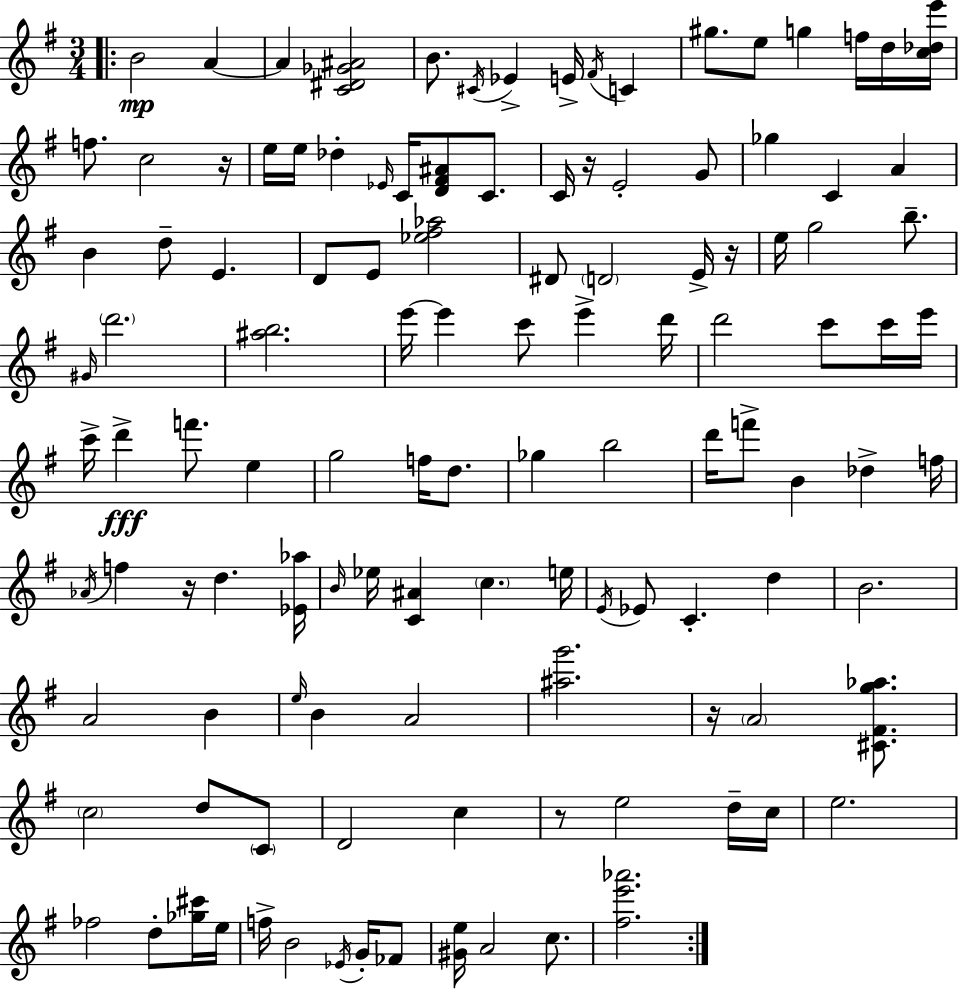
X:1
T:
M:3/4
L:1/8
K:Em
|: !mp!B4 A2- | A2 [C^D_G^A]4 | B3/2 {/^C/2} !accent!_E2 !accent!=E/2 {/F/2} =C2 | ^g3/2 e =g2 =f/2 d/2 [c_de']/2 |
=f3/2 c4 z/2 | e/2 e/2 ._d2 {_E/2} C/2 [=DF^A] C3/2 | C/2 z/2 .E4 G | _g2 C2 A2 |
B2 !tenuto!d E3 | D E [_ef_a]4 | ^D =D4 !accent!E/2 z/2 | e/2 g4 !tenuto!b3/2 |
{^G/2} d'6 | [^ab]6 | e'/2- e'2 c' !accent!e'2 d'/2 | d'4 c' c'/2 e'/2 |
!accent!c'/2 !fff!!accent!d'2 =f'3/2 e2 | g4 =f/2 d3/2 | _g2 b4 | d'/2 !accent!=f' B2 !accent!_d2 =f/2 |
{/_A/2} =f2 z/2 d3 [_E_a]/2 | {B/2} _e/2 [C^A]2 c3 =e/2 | {/E/2} _E .C3 d2 | B6 |
A4 B2 | {e/2} B2 A4 | [^ag']6 | z/2 A4 [^CFg_a]3/2 |
c4 d C | D4 c2 | z e4 !tenuto!d/2 c/2 | e6 |
_f4 .d [_g^c']/2 e/2 | !accent!=f/2 B4 {/_E/2} .G/2 _F | [^Ge]/2 A4 c3/2 | [fe'_a']6 :|